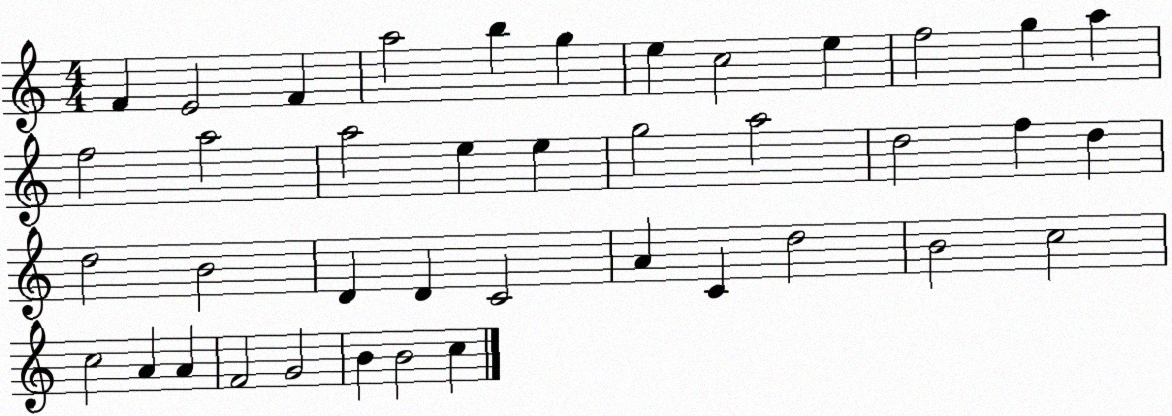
X:1
T:
M:4/4
L:1/8
K:C
F2 E4 F2 | a4 b2 g2 | e2 c4 e2 | f4 g2 a2 |
f4 a4 | a4 e2 e2 | g4 a4 | d4 f2 d2 |
d4 B4 | D2 D2 C4 | A2 C2 d4 | B4 c4 |
c4 A2 A2 | F4 G4 | B2 B4 c2 |]